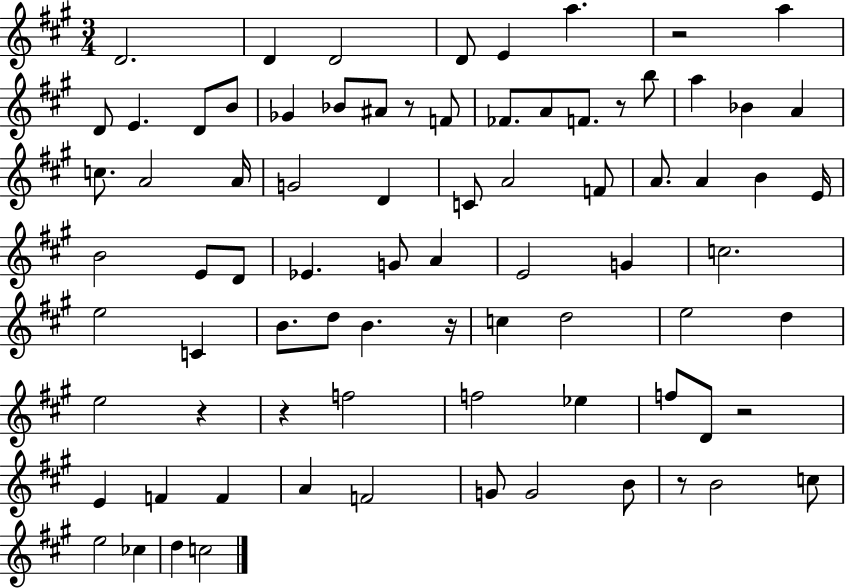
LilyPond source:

{
  \clef treble
  \numericTimeSignature
  \time 3/4
  \key a \major
  d'2. | d'4 d'2 | d'8 e'4 a''4. | r2 a''4 | \break d'8 e'4. d'8 b'8 | ges'4 bes'8 ais'8 r8 f'8 | fes'8. a'8 f'8. r8 b''8 | a''4 bes'4 a'4 | \break c''8. a'2 a'16 | g'2 d'4 | c'8 a'2 f'8 | a'8. a'4 b'4 e'16 | \break b'2 e'8 d'8 | ees'4. g'8 a'4 | e'2 g'4 | c''2. | \break e''2 c'4 | b'8. d''8 b'4. r16 | c''4 d''2 | e''2 d''4 | \break e''2 r4 | r4 f''2 | f''2 ees''4 | f''8 d'8 r2 | \break e'4 f'4 f'4 | a'4 f'2 | g'8 g'2 b'8 | r8 b'2 c''8 | \break e''2 ces''4 | d''4 c''2 | \bar "|."
}